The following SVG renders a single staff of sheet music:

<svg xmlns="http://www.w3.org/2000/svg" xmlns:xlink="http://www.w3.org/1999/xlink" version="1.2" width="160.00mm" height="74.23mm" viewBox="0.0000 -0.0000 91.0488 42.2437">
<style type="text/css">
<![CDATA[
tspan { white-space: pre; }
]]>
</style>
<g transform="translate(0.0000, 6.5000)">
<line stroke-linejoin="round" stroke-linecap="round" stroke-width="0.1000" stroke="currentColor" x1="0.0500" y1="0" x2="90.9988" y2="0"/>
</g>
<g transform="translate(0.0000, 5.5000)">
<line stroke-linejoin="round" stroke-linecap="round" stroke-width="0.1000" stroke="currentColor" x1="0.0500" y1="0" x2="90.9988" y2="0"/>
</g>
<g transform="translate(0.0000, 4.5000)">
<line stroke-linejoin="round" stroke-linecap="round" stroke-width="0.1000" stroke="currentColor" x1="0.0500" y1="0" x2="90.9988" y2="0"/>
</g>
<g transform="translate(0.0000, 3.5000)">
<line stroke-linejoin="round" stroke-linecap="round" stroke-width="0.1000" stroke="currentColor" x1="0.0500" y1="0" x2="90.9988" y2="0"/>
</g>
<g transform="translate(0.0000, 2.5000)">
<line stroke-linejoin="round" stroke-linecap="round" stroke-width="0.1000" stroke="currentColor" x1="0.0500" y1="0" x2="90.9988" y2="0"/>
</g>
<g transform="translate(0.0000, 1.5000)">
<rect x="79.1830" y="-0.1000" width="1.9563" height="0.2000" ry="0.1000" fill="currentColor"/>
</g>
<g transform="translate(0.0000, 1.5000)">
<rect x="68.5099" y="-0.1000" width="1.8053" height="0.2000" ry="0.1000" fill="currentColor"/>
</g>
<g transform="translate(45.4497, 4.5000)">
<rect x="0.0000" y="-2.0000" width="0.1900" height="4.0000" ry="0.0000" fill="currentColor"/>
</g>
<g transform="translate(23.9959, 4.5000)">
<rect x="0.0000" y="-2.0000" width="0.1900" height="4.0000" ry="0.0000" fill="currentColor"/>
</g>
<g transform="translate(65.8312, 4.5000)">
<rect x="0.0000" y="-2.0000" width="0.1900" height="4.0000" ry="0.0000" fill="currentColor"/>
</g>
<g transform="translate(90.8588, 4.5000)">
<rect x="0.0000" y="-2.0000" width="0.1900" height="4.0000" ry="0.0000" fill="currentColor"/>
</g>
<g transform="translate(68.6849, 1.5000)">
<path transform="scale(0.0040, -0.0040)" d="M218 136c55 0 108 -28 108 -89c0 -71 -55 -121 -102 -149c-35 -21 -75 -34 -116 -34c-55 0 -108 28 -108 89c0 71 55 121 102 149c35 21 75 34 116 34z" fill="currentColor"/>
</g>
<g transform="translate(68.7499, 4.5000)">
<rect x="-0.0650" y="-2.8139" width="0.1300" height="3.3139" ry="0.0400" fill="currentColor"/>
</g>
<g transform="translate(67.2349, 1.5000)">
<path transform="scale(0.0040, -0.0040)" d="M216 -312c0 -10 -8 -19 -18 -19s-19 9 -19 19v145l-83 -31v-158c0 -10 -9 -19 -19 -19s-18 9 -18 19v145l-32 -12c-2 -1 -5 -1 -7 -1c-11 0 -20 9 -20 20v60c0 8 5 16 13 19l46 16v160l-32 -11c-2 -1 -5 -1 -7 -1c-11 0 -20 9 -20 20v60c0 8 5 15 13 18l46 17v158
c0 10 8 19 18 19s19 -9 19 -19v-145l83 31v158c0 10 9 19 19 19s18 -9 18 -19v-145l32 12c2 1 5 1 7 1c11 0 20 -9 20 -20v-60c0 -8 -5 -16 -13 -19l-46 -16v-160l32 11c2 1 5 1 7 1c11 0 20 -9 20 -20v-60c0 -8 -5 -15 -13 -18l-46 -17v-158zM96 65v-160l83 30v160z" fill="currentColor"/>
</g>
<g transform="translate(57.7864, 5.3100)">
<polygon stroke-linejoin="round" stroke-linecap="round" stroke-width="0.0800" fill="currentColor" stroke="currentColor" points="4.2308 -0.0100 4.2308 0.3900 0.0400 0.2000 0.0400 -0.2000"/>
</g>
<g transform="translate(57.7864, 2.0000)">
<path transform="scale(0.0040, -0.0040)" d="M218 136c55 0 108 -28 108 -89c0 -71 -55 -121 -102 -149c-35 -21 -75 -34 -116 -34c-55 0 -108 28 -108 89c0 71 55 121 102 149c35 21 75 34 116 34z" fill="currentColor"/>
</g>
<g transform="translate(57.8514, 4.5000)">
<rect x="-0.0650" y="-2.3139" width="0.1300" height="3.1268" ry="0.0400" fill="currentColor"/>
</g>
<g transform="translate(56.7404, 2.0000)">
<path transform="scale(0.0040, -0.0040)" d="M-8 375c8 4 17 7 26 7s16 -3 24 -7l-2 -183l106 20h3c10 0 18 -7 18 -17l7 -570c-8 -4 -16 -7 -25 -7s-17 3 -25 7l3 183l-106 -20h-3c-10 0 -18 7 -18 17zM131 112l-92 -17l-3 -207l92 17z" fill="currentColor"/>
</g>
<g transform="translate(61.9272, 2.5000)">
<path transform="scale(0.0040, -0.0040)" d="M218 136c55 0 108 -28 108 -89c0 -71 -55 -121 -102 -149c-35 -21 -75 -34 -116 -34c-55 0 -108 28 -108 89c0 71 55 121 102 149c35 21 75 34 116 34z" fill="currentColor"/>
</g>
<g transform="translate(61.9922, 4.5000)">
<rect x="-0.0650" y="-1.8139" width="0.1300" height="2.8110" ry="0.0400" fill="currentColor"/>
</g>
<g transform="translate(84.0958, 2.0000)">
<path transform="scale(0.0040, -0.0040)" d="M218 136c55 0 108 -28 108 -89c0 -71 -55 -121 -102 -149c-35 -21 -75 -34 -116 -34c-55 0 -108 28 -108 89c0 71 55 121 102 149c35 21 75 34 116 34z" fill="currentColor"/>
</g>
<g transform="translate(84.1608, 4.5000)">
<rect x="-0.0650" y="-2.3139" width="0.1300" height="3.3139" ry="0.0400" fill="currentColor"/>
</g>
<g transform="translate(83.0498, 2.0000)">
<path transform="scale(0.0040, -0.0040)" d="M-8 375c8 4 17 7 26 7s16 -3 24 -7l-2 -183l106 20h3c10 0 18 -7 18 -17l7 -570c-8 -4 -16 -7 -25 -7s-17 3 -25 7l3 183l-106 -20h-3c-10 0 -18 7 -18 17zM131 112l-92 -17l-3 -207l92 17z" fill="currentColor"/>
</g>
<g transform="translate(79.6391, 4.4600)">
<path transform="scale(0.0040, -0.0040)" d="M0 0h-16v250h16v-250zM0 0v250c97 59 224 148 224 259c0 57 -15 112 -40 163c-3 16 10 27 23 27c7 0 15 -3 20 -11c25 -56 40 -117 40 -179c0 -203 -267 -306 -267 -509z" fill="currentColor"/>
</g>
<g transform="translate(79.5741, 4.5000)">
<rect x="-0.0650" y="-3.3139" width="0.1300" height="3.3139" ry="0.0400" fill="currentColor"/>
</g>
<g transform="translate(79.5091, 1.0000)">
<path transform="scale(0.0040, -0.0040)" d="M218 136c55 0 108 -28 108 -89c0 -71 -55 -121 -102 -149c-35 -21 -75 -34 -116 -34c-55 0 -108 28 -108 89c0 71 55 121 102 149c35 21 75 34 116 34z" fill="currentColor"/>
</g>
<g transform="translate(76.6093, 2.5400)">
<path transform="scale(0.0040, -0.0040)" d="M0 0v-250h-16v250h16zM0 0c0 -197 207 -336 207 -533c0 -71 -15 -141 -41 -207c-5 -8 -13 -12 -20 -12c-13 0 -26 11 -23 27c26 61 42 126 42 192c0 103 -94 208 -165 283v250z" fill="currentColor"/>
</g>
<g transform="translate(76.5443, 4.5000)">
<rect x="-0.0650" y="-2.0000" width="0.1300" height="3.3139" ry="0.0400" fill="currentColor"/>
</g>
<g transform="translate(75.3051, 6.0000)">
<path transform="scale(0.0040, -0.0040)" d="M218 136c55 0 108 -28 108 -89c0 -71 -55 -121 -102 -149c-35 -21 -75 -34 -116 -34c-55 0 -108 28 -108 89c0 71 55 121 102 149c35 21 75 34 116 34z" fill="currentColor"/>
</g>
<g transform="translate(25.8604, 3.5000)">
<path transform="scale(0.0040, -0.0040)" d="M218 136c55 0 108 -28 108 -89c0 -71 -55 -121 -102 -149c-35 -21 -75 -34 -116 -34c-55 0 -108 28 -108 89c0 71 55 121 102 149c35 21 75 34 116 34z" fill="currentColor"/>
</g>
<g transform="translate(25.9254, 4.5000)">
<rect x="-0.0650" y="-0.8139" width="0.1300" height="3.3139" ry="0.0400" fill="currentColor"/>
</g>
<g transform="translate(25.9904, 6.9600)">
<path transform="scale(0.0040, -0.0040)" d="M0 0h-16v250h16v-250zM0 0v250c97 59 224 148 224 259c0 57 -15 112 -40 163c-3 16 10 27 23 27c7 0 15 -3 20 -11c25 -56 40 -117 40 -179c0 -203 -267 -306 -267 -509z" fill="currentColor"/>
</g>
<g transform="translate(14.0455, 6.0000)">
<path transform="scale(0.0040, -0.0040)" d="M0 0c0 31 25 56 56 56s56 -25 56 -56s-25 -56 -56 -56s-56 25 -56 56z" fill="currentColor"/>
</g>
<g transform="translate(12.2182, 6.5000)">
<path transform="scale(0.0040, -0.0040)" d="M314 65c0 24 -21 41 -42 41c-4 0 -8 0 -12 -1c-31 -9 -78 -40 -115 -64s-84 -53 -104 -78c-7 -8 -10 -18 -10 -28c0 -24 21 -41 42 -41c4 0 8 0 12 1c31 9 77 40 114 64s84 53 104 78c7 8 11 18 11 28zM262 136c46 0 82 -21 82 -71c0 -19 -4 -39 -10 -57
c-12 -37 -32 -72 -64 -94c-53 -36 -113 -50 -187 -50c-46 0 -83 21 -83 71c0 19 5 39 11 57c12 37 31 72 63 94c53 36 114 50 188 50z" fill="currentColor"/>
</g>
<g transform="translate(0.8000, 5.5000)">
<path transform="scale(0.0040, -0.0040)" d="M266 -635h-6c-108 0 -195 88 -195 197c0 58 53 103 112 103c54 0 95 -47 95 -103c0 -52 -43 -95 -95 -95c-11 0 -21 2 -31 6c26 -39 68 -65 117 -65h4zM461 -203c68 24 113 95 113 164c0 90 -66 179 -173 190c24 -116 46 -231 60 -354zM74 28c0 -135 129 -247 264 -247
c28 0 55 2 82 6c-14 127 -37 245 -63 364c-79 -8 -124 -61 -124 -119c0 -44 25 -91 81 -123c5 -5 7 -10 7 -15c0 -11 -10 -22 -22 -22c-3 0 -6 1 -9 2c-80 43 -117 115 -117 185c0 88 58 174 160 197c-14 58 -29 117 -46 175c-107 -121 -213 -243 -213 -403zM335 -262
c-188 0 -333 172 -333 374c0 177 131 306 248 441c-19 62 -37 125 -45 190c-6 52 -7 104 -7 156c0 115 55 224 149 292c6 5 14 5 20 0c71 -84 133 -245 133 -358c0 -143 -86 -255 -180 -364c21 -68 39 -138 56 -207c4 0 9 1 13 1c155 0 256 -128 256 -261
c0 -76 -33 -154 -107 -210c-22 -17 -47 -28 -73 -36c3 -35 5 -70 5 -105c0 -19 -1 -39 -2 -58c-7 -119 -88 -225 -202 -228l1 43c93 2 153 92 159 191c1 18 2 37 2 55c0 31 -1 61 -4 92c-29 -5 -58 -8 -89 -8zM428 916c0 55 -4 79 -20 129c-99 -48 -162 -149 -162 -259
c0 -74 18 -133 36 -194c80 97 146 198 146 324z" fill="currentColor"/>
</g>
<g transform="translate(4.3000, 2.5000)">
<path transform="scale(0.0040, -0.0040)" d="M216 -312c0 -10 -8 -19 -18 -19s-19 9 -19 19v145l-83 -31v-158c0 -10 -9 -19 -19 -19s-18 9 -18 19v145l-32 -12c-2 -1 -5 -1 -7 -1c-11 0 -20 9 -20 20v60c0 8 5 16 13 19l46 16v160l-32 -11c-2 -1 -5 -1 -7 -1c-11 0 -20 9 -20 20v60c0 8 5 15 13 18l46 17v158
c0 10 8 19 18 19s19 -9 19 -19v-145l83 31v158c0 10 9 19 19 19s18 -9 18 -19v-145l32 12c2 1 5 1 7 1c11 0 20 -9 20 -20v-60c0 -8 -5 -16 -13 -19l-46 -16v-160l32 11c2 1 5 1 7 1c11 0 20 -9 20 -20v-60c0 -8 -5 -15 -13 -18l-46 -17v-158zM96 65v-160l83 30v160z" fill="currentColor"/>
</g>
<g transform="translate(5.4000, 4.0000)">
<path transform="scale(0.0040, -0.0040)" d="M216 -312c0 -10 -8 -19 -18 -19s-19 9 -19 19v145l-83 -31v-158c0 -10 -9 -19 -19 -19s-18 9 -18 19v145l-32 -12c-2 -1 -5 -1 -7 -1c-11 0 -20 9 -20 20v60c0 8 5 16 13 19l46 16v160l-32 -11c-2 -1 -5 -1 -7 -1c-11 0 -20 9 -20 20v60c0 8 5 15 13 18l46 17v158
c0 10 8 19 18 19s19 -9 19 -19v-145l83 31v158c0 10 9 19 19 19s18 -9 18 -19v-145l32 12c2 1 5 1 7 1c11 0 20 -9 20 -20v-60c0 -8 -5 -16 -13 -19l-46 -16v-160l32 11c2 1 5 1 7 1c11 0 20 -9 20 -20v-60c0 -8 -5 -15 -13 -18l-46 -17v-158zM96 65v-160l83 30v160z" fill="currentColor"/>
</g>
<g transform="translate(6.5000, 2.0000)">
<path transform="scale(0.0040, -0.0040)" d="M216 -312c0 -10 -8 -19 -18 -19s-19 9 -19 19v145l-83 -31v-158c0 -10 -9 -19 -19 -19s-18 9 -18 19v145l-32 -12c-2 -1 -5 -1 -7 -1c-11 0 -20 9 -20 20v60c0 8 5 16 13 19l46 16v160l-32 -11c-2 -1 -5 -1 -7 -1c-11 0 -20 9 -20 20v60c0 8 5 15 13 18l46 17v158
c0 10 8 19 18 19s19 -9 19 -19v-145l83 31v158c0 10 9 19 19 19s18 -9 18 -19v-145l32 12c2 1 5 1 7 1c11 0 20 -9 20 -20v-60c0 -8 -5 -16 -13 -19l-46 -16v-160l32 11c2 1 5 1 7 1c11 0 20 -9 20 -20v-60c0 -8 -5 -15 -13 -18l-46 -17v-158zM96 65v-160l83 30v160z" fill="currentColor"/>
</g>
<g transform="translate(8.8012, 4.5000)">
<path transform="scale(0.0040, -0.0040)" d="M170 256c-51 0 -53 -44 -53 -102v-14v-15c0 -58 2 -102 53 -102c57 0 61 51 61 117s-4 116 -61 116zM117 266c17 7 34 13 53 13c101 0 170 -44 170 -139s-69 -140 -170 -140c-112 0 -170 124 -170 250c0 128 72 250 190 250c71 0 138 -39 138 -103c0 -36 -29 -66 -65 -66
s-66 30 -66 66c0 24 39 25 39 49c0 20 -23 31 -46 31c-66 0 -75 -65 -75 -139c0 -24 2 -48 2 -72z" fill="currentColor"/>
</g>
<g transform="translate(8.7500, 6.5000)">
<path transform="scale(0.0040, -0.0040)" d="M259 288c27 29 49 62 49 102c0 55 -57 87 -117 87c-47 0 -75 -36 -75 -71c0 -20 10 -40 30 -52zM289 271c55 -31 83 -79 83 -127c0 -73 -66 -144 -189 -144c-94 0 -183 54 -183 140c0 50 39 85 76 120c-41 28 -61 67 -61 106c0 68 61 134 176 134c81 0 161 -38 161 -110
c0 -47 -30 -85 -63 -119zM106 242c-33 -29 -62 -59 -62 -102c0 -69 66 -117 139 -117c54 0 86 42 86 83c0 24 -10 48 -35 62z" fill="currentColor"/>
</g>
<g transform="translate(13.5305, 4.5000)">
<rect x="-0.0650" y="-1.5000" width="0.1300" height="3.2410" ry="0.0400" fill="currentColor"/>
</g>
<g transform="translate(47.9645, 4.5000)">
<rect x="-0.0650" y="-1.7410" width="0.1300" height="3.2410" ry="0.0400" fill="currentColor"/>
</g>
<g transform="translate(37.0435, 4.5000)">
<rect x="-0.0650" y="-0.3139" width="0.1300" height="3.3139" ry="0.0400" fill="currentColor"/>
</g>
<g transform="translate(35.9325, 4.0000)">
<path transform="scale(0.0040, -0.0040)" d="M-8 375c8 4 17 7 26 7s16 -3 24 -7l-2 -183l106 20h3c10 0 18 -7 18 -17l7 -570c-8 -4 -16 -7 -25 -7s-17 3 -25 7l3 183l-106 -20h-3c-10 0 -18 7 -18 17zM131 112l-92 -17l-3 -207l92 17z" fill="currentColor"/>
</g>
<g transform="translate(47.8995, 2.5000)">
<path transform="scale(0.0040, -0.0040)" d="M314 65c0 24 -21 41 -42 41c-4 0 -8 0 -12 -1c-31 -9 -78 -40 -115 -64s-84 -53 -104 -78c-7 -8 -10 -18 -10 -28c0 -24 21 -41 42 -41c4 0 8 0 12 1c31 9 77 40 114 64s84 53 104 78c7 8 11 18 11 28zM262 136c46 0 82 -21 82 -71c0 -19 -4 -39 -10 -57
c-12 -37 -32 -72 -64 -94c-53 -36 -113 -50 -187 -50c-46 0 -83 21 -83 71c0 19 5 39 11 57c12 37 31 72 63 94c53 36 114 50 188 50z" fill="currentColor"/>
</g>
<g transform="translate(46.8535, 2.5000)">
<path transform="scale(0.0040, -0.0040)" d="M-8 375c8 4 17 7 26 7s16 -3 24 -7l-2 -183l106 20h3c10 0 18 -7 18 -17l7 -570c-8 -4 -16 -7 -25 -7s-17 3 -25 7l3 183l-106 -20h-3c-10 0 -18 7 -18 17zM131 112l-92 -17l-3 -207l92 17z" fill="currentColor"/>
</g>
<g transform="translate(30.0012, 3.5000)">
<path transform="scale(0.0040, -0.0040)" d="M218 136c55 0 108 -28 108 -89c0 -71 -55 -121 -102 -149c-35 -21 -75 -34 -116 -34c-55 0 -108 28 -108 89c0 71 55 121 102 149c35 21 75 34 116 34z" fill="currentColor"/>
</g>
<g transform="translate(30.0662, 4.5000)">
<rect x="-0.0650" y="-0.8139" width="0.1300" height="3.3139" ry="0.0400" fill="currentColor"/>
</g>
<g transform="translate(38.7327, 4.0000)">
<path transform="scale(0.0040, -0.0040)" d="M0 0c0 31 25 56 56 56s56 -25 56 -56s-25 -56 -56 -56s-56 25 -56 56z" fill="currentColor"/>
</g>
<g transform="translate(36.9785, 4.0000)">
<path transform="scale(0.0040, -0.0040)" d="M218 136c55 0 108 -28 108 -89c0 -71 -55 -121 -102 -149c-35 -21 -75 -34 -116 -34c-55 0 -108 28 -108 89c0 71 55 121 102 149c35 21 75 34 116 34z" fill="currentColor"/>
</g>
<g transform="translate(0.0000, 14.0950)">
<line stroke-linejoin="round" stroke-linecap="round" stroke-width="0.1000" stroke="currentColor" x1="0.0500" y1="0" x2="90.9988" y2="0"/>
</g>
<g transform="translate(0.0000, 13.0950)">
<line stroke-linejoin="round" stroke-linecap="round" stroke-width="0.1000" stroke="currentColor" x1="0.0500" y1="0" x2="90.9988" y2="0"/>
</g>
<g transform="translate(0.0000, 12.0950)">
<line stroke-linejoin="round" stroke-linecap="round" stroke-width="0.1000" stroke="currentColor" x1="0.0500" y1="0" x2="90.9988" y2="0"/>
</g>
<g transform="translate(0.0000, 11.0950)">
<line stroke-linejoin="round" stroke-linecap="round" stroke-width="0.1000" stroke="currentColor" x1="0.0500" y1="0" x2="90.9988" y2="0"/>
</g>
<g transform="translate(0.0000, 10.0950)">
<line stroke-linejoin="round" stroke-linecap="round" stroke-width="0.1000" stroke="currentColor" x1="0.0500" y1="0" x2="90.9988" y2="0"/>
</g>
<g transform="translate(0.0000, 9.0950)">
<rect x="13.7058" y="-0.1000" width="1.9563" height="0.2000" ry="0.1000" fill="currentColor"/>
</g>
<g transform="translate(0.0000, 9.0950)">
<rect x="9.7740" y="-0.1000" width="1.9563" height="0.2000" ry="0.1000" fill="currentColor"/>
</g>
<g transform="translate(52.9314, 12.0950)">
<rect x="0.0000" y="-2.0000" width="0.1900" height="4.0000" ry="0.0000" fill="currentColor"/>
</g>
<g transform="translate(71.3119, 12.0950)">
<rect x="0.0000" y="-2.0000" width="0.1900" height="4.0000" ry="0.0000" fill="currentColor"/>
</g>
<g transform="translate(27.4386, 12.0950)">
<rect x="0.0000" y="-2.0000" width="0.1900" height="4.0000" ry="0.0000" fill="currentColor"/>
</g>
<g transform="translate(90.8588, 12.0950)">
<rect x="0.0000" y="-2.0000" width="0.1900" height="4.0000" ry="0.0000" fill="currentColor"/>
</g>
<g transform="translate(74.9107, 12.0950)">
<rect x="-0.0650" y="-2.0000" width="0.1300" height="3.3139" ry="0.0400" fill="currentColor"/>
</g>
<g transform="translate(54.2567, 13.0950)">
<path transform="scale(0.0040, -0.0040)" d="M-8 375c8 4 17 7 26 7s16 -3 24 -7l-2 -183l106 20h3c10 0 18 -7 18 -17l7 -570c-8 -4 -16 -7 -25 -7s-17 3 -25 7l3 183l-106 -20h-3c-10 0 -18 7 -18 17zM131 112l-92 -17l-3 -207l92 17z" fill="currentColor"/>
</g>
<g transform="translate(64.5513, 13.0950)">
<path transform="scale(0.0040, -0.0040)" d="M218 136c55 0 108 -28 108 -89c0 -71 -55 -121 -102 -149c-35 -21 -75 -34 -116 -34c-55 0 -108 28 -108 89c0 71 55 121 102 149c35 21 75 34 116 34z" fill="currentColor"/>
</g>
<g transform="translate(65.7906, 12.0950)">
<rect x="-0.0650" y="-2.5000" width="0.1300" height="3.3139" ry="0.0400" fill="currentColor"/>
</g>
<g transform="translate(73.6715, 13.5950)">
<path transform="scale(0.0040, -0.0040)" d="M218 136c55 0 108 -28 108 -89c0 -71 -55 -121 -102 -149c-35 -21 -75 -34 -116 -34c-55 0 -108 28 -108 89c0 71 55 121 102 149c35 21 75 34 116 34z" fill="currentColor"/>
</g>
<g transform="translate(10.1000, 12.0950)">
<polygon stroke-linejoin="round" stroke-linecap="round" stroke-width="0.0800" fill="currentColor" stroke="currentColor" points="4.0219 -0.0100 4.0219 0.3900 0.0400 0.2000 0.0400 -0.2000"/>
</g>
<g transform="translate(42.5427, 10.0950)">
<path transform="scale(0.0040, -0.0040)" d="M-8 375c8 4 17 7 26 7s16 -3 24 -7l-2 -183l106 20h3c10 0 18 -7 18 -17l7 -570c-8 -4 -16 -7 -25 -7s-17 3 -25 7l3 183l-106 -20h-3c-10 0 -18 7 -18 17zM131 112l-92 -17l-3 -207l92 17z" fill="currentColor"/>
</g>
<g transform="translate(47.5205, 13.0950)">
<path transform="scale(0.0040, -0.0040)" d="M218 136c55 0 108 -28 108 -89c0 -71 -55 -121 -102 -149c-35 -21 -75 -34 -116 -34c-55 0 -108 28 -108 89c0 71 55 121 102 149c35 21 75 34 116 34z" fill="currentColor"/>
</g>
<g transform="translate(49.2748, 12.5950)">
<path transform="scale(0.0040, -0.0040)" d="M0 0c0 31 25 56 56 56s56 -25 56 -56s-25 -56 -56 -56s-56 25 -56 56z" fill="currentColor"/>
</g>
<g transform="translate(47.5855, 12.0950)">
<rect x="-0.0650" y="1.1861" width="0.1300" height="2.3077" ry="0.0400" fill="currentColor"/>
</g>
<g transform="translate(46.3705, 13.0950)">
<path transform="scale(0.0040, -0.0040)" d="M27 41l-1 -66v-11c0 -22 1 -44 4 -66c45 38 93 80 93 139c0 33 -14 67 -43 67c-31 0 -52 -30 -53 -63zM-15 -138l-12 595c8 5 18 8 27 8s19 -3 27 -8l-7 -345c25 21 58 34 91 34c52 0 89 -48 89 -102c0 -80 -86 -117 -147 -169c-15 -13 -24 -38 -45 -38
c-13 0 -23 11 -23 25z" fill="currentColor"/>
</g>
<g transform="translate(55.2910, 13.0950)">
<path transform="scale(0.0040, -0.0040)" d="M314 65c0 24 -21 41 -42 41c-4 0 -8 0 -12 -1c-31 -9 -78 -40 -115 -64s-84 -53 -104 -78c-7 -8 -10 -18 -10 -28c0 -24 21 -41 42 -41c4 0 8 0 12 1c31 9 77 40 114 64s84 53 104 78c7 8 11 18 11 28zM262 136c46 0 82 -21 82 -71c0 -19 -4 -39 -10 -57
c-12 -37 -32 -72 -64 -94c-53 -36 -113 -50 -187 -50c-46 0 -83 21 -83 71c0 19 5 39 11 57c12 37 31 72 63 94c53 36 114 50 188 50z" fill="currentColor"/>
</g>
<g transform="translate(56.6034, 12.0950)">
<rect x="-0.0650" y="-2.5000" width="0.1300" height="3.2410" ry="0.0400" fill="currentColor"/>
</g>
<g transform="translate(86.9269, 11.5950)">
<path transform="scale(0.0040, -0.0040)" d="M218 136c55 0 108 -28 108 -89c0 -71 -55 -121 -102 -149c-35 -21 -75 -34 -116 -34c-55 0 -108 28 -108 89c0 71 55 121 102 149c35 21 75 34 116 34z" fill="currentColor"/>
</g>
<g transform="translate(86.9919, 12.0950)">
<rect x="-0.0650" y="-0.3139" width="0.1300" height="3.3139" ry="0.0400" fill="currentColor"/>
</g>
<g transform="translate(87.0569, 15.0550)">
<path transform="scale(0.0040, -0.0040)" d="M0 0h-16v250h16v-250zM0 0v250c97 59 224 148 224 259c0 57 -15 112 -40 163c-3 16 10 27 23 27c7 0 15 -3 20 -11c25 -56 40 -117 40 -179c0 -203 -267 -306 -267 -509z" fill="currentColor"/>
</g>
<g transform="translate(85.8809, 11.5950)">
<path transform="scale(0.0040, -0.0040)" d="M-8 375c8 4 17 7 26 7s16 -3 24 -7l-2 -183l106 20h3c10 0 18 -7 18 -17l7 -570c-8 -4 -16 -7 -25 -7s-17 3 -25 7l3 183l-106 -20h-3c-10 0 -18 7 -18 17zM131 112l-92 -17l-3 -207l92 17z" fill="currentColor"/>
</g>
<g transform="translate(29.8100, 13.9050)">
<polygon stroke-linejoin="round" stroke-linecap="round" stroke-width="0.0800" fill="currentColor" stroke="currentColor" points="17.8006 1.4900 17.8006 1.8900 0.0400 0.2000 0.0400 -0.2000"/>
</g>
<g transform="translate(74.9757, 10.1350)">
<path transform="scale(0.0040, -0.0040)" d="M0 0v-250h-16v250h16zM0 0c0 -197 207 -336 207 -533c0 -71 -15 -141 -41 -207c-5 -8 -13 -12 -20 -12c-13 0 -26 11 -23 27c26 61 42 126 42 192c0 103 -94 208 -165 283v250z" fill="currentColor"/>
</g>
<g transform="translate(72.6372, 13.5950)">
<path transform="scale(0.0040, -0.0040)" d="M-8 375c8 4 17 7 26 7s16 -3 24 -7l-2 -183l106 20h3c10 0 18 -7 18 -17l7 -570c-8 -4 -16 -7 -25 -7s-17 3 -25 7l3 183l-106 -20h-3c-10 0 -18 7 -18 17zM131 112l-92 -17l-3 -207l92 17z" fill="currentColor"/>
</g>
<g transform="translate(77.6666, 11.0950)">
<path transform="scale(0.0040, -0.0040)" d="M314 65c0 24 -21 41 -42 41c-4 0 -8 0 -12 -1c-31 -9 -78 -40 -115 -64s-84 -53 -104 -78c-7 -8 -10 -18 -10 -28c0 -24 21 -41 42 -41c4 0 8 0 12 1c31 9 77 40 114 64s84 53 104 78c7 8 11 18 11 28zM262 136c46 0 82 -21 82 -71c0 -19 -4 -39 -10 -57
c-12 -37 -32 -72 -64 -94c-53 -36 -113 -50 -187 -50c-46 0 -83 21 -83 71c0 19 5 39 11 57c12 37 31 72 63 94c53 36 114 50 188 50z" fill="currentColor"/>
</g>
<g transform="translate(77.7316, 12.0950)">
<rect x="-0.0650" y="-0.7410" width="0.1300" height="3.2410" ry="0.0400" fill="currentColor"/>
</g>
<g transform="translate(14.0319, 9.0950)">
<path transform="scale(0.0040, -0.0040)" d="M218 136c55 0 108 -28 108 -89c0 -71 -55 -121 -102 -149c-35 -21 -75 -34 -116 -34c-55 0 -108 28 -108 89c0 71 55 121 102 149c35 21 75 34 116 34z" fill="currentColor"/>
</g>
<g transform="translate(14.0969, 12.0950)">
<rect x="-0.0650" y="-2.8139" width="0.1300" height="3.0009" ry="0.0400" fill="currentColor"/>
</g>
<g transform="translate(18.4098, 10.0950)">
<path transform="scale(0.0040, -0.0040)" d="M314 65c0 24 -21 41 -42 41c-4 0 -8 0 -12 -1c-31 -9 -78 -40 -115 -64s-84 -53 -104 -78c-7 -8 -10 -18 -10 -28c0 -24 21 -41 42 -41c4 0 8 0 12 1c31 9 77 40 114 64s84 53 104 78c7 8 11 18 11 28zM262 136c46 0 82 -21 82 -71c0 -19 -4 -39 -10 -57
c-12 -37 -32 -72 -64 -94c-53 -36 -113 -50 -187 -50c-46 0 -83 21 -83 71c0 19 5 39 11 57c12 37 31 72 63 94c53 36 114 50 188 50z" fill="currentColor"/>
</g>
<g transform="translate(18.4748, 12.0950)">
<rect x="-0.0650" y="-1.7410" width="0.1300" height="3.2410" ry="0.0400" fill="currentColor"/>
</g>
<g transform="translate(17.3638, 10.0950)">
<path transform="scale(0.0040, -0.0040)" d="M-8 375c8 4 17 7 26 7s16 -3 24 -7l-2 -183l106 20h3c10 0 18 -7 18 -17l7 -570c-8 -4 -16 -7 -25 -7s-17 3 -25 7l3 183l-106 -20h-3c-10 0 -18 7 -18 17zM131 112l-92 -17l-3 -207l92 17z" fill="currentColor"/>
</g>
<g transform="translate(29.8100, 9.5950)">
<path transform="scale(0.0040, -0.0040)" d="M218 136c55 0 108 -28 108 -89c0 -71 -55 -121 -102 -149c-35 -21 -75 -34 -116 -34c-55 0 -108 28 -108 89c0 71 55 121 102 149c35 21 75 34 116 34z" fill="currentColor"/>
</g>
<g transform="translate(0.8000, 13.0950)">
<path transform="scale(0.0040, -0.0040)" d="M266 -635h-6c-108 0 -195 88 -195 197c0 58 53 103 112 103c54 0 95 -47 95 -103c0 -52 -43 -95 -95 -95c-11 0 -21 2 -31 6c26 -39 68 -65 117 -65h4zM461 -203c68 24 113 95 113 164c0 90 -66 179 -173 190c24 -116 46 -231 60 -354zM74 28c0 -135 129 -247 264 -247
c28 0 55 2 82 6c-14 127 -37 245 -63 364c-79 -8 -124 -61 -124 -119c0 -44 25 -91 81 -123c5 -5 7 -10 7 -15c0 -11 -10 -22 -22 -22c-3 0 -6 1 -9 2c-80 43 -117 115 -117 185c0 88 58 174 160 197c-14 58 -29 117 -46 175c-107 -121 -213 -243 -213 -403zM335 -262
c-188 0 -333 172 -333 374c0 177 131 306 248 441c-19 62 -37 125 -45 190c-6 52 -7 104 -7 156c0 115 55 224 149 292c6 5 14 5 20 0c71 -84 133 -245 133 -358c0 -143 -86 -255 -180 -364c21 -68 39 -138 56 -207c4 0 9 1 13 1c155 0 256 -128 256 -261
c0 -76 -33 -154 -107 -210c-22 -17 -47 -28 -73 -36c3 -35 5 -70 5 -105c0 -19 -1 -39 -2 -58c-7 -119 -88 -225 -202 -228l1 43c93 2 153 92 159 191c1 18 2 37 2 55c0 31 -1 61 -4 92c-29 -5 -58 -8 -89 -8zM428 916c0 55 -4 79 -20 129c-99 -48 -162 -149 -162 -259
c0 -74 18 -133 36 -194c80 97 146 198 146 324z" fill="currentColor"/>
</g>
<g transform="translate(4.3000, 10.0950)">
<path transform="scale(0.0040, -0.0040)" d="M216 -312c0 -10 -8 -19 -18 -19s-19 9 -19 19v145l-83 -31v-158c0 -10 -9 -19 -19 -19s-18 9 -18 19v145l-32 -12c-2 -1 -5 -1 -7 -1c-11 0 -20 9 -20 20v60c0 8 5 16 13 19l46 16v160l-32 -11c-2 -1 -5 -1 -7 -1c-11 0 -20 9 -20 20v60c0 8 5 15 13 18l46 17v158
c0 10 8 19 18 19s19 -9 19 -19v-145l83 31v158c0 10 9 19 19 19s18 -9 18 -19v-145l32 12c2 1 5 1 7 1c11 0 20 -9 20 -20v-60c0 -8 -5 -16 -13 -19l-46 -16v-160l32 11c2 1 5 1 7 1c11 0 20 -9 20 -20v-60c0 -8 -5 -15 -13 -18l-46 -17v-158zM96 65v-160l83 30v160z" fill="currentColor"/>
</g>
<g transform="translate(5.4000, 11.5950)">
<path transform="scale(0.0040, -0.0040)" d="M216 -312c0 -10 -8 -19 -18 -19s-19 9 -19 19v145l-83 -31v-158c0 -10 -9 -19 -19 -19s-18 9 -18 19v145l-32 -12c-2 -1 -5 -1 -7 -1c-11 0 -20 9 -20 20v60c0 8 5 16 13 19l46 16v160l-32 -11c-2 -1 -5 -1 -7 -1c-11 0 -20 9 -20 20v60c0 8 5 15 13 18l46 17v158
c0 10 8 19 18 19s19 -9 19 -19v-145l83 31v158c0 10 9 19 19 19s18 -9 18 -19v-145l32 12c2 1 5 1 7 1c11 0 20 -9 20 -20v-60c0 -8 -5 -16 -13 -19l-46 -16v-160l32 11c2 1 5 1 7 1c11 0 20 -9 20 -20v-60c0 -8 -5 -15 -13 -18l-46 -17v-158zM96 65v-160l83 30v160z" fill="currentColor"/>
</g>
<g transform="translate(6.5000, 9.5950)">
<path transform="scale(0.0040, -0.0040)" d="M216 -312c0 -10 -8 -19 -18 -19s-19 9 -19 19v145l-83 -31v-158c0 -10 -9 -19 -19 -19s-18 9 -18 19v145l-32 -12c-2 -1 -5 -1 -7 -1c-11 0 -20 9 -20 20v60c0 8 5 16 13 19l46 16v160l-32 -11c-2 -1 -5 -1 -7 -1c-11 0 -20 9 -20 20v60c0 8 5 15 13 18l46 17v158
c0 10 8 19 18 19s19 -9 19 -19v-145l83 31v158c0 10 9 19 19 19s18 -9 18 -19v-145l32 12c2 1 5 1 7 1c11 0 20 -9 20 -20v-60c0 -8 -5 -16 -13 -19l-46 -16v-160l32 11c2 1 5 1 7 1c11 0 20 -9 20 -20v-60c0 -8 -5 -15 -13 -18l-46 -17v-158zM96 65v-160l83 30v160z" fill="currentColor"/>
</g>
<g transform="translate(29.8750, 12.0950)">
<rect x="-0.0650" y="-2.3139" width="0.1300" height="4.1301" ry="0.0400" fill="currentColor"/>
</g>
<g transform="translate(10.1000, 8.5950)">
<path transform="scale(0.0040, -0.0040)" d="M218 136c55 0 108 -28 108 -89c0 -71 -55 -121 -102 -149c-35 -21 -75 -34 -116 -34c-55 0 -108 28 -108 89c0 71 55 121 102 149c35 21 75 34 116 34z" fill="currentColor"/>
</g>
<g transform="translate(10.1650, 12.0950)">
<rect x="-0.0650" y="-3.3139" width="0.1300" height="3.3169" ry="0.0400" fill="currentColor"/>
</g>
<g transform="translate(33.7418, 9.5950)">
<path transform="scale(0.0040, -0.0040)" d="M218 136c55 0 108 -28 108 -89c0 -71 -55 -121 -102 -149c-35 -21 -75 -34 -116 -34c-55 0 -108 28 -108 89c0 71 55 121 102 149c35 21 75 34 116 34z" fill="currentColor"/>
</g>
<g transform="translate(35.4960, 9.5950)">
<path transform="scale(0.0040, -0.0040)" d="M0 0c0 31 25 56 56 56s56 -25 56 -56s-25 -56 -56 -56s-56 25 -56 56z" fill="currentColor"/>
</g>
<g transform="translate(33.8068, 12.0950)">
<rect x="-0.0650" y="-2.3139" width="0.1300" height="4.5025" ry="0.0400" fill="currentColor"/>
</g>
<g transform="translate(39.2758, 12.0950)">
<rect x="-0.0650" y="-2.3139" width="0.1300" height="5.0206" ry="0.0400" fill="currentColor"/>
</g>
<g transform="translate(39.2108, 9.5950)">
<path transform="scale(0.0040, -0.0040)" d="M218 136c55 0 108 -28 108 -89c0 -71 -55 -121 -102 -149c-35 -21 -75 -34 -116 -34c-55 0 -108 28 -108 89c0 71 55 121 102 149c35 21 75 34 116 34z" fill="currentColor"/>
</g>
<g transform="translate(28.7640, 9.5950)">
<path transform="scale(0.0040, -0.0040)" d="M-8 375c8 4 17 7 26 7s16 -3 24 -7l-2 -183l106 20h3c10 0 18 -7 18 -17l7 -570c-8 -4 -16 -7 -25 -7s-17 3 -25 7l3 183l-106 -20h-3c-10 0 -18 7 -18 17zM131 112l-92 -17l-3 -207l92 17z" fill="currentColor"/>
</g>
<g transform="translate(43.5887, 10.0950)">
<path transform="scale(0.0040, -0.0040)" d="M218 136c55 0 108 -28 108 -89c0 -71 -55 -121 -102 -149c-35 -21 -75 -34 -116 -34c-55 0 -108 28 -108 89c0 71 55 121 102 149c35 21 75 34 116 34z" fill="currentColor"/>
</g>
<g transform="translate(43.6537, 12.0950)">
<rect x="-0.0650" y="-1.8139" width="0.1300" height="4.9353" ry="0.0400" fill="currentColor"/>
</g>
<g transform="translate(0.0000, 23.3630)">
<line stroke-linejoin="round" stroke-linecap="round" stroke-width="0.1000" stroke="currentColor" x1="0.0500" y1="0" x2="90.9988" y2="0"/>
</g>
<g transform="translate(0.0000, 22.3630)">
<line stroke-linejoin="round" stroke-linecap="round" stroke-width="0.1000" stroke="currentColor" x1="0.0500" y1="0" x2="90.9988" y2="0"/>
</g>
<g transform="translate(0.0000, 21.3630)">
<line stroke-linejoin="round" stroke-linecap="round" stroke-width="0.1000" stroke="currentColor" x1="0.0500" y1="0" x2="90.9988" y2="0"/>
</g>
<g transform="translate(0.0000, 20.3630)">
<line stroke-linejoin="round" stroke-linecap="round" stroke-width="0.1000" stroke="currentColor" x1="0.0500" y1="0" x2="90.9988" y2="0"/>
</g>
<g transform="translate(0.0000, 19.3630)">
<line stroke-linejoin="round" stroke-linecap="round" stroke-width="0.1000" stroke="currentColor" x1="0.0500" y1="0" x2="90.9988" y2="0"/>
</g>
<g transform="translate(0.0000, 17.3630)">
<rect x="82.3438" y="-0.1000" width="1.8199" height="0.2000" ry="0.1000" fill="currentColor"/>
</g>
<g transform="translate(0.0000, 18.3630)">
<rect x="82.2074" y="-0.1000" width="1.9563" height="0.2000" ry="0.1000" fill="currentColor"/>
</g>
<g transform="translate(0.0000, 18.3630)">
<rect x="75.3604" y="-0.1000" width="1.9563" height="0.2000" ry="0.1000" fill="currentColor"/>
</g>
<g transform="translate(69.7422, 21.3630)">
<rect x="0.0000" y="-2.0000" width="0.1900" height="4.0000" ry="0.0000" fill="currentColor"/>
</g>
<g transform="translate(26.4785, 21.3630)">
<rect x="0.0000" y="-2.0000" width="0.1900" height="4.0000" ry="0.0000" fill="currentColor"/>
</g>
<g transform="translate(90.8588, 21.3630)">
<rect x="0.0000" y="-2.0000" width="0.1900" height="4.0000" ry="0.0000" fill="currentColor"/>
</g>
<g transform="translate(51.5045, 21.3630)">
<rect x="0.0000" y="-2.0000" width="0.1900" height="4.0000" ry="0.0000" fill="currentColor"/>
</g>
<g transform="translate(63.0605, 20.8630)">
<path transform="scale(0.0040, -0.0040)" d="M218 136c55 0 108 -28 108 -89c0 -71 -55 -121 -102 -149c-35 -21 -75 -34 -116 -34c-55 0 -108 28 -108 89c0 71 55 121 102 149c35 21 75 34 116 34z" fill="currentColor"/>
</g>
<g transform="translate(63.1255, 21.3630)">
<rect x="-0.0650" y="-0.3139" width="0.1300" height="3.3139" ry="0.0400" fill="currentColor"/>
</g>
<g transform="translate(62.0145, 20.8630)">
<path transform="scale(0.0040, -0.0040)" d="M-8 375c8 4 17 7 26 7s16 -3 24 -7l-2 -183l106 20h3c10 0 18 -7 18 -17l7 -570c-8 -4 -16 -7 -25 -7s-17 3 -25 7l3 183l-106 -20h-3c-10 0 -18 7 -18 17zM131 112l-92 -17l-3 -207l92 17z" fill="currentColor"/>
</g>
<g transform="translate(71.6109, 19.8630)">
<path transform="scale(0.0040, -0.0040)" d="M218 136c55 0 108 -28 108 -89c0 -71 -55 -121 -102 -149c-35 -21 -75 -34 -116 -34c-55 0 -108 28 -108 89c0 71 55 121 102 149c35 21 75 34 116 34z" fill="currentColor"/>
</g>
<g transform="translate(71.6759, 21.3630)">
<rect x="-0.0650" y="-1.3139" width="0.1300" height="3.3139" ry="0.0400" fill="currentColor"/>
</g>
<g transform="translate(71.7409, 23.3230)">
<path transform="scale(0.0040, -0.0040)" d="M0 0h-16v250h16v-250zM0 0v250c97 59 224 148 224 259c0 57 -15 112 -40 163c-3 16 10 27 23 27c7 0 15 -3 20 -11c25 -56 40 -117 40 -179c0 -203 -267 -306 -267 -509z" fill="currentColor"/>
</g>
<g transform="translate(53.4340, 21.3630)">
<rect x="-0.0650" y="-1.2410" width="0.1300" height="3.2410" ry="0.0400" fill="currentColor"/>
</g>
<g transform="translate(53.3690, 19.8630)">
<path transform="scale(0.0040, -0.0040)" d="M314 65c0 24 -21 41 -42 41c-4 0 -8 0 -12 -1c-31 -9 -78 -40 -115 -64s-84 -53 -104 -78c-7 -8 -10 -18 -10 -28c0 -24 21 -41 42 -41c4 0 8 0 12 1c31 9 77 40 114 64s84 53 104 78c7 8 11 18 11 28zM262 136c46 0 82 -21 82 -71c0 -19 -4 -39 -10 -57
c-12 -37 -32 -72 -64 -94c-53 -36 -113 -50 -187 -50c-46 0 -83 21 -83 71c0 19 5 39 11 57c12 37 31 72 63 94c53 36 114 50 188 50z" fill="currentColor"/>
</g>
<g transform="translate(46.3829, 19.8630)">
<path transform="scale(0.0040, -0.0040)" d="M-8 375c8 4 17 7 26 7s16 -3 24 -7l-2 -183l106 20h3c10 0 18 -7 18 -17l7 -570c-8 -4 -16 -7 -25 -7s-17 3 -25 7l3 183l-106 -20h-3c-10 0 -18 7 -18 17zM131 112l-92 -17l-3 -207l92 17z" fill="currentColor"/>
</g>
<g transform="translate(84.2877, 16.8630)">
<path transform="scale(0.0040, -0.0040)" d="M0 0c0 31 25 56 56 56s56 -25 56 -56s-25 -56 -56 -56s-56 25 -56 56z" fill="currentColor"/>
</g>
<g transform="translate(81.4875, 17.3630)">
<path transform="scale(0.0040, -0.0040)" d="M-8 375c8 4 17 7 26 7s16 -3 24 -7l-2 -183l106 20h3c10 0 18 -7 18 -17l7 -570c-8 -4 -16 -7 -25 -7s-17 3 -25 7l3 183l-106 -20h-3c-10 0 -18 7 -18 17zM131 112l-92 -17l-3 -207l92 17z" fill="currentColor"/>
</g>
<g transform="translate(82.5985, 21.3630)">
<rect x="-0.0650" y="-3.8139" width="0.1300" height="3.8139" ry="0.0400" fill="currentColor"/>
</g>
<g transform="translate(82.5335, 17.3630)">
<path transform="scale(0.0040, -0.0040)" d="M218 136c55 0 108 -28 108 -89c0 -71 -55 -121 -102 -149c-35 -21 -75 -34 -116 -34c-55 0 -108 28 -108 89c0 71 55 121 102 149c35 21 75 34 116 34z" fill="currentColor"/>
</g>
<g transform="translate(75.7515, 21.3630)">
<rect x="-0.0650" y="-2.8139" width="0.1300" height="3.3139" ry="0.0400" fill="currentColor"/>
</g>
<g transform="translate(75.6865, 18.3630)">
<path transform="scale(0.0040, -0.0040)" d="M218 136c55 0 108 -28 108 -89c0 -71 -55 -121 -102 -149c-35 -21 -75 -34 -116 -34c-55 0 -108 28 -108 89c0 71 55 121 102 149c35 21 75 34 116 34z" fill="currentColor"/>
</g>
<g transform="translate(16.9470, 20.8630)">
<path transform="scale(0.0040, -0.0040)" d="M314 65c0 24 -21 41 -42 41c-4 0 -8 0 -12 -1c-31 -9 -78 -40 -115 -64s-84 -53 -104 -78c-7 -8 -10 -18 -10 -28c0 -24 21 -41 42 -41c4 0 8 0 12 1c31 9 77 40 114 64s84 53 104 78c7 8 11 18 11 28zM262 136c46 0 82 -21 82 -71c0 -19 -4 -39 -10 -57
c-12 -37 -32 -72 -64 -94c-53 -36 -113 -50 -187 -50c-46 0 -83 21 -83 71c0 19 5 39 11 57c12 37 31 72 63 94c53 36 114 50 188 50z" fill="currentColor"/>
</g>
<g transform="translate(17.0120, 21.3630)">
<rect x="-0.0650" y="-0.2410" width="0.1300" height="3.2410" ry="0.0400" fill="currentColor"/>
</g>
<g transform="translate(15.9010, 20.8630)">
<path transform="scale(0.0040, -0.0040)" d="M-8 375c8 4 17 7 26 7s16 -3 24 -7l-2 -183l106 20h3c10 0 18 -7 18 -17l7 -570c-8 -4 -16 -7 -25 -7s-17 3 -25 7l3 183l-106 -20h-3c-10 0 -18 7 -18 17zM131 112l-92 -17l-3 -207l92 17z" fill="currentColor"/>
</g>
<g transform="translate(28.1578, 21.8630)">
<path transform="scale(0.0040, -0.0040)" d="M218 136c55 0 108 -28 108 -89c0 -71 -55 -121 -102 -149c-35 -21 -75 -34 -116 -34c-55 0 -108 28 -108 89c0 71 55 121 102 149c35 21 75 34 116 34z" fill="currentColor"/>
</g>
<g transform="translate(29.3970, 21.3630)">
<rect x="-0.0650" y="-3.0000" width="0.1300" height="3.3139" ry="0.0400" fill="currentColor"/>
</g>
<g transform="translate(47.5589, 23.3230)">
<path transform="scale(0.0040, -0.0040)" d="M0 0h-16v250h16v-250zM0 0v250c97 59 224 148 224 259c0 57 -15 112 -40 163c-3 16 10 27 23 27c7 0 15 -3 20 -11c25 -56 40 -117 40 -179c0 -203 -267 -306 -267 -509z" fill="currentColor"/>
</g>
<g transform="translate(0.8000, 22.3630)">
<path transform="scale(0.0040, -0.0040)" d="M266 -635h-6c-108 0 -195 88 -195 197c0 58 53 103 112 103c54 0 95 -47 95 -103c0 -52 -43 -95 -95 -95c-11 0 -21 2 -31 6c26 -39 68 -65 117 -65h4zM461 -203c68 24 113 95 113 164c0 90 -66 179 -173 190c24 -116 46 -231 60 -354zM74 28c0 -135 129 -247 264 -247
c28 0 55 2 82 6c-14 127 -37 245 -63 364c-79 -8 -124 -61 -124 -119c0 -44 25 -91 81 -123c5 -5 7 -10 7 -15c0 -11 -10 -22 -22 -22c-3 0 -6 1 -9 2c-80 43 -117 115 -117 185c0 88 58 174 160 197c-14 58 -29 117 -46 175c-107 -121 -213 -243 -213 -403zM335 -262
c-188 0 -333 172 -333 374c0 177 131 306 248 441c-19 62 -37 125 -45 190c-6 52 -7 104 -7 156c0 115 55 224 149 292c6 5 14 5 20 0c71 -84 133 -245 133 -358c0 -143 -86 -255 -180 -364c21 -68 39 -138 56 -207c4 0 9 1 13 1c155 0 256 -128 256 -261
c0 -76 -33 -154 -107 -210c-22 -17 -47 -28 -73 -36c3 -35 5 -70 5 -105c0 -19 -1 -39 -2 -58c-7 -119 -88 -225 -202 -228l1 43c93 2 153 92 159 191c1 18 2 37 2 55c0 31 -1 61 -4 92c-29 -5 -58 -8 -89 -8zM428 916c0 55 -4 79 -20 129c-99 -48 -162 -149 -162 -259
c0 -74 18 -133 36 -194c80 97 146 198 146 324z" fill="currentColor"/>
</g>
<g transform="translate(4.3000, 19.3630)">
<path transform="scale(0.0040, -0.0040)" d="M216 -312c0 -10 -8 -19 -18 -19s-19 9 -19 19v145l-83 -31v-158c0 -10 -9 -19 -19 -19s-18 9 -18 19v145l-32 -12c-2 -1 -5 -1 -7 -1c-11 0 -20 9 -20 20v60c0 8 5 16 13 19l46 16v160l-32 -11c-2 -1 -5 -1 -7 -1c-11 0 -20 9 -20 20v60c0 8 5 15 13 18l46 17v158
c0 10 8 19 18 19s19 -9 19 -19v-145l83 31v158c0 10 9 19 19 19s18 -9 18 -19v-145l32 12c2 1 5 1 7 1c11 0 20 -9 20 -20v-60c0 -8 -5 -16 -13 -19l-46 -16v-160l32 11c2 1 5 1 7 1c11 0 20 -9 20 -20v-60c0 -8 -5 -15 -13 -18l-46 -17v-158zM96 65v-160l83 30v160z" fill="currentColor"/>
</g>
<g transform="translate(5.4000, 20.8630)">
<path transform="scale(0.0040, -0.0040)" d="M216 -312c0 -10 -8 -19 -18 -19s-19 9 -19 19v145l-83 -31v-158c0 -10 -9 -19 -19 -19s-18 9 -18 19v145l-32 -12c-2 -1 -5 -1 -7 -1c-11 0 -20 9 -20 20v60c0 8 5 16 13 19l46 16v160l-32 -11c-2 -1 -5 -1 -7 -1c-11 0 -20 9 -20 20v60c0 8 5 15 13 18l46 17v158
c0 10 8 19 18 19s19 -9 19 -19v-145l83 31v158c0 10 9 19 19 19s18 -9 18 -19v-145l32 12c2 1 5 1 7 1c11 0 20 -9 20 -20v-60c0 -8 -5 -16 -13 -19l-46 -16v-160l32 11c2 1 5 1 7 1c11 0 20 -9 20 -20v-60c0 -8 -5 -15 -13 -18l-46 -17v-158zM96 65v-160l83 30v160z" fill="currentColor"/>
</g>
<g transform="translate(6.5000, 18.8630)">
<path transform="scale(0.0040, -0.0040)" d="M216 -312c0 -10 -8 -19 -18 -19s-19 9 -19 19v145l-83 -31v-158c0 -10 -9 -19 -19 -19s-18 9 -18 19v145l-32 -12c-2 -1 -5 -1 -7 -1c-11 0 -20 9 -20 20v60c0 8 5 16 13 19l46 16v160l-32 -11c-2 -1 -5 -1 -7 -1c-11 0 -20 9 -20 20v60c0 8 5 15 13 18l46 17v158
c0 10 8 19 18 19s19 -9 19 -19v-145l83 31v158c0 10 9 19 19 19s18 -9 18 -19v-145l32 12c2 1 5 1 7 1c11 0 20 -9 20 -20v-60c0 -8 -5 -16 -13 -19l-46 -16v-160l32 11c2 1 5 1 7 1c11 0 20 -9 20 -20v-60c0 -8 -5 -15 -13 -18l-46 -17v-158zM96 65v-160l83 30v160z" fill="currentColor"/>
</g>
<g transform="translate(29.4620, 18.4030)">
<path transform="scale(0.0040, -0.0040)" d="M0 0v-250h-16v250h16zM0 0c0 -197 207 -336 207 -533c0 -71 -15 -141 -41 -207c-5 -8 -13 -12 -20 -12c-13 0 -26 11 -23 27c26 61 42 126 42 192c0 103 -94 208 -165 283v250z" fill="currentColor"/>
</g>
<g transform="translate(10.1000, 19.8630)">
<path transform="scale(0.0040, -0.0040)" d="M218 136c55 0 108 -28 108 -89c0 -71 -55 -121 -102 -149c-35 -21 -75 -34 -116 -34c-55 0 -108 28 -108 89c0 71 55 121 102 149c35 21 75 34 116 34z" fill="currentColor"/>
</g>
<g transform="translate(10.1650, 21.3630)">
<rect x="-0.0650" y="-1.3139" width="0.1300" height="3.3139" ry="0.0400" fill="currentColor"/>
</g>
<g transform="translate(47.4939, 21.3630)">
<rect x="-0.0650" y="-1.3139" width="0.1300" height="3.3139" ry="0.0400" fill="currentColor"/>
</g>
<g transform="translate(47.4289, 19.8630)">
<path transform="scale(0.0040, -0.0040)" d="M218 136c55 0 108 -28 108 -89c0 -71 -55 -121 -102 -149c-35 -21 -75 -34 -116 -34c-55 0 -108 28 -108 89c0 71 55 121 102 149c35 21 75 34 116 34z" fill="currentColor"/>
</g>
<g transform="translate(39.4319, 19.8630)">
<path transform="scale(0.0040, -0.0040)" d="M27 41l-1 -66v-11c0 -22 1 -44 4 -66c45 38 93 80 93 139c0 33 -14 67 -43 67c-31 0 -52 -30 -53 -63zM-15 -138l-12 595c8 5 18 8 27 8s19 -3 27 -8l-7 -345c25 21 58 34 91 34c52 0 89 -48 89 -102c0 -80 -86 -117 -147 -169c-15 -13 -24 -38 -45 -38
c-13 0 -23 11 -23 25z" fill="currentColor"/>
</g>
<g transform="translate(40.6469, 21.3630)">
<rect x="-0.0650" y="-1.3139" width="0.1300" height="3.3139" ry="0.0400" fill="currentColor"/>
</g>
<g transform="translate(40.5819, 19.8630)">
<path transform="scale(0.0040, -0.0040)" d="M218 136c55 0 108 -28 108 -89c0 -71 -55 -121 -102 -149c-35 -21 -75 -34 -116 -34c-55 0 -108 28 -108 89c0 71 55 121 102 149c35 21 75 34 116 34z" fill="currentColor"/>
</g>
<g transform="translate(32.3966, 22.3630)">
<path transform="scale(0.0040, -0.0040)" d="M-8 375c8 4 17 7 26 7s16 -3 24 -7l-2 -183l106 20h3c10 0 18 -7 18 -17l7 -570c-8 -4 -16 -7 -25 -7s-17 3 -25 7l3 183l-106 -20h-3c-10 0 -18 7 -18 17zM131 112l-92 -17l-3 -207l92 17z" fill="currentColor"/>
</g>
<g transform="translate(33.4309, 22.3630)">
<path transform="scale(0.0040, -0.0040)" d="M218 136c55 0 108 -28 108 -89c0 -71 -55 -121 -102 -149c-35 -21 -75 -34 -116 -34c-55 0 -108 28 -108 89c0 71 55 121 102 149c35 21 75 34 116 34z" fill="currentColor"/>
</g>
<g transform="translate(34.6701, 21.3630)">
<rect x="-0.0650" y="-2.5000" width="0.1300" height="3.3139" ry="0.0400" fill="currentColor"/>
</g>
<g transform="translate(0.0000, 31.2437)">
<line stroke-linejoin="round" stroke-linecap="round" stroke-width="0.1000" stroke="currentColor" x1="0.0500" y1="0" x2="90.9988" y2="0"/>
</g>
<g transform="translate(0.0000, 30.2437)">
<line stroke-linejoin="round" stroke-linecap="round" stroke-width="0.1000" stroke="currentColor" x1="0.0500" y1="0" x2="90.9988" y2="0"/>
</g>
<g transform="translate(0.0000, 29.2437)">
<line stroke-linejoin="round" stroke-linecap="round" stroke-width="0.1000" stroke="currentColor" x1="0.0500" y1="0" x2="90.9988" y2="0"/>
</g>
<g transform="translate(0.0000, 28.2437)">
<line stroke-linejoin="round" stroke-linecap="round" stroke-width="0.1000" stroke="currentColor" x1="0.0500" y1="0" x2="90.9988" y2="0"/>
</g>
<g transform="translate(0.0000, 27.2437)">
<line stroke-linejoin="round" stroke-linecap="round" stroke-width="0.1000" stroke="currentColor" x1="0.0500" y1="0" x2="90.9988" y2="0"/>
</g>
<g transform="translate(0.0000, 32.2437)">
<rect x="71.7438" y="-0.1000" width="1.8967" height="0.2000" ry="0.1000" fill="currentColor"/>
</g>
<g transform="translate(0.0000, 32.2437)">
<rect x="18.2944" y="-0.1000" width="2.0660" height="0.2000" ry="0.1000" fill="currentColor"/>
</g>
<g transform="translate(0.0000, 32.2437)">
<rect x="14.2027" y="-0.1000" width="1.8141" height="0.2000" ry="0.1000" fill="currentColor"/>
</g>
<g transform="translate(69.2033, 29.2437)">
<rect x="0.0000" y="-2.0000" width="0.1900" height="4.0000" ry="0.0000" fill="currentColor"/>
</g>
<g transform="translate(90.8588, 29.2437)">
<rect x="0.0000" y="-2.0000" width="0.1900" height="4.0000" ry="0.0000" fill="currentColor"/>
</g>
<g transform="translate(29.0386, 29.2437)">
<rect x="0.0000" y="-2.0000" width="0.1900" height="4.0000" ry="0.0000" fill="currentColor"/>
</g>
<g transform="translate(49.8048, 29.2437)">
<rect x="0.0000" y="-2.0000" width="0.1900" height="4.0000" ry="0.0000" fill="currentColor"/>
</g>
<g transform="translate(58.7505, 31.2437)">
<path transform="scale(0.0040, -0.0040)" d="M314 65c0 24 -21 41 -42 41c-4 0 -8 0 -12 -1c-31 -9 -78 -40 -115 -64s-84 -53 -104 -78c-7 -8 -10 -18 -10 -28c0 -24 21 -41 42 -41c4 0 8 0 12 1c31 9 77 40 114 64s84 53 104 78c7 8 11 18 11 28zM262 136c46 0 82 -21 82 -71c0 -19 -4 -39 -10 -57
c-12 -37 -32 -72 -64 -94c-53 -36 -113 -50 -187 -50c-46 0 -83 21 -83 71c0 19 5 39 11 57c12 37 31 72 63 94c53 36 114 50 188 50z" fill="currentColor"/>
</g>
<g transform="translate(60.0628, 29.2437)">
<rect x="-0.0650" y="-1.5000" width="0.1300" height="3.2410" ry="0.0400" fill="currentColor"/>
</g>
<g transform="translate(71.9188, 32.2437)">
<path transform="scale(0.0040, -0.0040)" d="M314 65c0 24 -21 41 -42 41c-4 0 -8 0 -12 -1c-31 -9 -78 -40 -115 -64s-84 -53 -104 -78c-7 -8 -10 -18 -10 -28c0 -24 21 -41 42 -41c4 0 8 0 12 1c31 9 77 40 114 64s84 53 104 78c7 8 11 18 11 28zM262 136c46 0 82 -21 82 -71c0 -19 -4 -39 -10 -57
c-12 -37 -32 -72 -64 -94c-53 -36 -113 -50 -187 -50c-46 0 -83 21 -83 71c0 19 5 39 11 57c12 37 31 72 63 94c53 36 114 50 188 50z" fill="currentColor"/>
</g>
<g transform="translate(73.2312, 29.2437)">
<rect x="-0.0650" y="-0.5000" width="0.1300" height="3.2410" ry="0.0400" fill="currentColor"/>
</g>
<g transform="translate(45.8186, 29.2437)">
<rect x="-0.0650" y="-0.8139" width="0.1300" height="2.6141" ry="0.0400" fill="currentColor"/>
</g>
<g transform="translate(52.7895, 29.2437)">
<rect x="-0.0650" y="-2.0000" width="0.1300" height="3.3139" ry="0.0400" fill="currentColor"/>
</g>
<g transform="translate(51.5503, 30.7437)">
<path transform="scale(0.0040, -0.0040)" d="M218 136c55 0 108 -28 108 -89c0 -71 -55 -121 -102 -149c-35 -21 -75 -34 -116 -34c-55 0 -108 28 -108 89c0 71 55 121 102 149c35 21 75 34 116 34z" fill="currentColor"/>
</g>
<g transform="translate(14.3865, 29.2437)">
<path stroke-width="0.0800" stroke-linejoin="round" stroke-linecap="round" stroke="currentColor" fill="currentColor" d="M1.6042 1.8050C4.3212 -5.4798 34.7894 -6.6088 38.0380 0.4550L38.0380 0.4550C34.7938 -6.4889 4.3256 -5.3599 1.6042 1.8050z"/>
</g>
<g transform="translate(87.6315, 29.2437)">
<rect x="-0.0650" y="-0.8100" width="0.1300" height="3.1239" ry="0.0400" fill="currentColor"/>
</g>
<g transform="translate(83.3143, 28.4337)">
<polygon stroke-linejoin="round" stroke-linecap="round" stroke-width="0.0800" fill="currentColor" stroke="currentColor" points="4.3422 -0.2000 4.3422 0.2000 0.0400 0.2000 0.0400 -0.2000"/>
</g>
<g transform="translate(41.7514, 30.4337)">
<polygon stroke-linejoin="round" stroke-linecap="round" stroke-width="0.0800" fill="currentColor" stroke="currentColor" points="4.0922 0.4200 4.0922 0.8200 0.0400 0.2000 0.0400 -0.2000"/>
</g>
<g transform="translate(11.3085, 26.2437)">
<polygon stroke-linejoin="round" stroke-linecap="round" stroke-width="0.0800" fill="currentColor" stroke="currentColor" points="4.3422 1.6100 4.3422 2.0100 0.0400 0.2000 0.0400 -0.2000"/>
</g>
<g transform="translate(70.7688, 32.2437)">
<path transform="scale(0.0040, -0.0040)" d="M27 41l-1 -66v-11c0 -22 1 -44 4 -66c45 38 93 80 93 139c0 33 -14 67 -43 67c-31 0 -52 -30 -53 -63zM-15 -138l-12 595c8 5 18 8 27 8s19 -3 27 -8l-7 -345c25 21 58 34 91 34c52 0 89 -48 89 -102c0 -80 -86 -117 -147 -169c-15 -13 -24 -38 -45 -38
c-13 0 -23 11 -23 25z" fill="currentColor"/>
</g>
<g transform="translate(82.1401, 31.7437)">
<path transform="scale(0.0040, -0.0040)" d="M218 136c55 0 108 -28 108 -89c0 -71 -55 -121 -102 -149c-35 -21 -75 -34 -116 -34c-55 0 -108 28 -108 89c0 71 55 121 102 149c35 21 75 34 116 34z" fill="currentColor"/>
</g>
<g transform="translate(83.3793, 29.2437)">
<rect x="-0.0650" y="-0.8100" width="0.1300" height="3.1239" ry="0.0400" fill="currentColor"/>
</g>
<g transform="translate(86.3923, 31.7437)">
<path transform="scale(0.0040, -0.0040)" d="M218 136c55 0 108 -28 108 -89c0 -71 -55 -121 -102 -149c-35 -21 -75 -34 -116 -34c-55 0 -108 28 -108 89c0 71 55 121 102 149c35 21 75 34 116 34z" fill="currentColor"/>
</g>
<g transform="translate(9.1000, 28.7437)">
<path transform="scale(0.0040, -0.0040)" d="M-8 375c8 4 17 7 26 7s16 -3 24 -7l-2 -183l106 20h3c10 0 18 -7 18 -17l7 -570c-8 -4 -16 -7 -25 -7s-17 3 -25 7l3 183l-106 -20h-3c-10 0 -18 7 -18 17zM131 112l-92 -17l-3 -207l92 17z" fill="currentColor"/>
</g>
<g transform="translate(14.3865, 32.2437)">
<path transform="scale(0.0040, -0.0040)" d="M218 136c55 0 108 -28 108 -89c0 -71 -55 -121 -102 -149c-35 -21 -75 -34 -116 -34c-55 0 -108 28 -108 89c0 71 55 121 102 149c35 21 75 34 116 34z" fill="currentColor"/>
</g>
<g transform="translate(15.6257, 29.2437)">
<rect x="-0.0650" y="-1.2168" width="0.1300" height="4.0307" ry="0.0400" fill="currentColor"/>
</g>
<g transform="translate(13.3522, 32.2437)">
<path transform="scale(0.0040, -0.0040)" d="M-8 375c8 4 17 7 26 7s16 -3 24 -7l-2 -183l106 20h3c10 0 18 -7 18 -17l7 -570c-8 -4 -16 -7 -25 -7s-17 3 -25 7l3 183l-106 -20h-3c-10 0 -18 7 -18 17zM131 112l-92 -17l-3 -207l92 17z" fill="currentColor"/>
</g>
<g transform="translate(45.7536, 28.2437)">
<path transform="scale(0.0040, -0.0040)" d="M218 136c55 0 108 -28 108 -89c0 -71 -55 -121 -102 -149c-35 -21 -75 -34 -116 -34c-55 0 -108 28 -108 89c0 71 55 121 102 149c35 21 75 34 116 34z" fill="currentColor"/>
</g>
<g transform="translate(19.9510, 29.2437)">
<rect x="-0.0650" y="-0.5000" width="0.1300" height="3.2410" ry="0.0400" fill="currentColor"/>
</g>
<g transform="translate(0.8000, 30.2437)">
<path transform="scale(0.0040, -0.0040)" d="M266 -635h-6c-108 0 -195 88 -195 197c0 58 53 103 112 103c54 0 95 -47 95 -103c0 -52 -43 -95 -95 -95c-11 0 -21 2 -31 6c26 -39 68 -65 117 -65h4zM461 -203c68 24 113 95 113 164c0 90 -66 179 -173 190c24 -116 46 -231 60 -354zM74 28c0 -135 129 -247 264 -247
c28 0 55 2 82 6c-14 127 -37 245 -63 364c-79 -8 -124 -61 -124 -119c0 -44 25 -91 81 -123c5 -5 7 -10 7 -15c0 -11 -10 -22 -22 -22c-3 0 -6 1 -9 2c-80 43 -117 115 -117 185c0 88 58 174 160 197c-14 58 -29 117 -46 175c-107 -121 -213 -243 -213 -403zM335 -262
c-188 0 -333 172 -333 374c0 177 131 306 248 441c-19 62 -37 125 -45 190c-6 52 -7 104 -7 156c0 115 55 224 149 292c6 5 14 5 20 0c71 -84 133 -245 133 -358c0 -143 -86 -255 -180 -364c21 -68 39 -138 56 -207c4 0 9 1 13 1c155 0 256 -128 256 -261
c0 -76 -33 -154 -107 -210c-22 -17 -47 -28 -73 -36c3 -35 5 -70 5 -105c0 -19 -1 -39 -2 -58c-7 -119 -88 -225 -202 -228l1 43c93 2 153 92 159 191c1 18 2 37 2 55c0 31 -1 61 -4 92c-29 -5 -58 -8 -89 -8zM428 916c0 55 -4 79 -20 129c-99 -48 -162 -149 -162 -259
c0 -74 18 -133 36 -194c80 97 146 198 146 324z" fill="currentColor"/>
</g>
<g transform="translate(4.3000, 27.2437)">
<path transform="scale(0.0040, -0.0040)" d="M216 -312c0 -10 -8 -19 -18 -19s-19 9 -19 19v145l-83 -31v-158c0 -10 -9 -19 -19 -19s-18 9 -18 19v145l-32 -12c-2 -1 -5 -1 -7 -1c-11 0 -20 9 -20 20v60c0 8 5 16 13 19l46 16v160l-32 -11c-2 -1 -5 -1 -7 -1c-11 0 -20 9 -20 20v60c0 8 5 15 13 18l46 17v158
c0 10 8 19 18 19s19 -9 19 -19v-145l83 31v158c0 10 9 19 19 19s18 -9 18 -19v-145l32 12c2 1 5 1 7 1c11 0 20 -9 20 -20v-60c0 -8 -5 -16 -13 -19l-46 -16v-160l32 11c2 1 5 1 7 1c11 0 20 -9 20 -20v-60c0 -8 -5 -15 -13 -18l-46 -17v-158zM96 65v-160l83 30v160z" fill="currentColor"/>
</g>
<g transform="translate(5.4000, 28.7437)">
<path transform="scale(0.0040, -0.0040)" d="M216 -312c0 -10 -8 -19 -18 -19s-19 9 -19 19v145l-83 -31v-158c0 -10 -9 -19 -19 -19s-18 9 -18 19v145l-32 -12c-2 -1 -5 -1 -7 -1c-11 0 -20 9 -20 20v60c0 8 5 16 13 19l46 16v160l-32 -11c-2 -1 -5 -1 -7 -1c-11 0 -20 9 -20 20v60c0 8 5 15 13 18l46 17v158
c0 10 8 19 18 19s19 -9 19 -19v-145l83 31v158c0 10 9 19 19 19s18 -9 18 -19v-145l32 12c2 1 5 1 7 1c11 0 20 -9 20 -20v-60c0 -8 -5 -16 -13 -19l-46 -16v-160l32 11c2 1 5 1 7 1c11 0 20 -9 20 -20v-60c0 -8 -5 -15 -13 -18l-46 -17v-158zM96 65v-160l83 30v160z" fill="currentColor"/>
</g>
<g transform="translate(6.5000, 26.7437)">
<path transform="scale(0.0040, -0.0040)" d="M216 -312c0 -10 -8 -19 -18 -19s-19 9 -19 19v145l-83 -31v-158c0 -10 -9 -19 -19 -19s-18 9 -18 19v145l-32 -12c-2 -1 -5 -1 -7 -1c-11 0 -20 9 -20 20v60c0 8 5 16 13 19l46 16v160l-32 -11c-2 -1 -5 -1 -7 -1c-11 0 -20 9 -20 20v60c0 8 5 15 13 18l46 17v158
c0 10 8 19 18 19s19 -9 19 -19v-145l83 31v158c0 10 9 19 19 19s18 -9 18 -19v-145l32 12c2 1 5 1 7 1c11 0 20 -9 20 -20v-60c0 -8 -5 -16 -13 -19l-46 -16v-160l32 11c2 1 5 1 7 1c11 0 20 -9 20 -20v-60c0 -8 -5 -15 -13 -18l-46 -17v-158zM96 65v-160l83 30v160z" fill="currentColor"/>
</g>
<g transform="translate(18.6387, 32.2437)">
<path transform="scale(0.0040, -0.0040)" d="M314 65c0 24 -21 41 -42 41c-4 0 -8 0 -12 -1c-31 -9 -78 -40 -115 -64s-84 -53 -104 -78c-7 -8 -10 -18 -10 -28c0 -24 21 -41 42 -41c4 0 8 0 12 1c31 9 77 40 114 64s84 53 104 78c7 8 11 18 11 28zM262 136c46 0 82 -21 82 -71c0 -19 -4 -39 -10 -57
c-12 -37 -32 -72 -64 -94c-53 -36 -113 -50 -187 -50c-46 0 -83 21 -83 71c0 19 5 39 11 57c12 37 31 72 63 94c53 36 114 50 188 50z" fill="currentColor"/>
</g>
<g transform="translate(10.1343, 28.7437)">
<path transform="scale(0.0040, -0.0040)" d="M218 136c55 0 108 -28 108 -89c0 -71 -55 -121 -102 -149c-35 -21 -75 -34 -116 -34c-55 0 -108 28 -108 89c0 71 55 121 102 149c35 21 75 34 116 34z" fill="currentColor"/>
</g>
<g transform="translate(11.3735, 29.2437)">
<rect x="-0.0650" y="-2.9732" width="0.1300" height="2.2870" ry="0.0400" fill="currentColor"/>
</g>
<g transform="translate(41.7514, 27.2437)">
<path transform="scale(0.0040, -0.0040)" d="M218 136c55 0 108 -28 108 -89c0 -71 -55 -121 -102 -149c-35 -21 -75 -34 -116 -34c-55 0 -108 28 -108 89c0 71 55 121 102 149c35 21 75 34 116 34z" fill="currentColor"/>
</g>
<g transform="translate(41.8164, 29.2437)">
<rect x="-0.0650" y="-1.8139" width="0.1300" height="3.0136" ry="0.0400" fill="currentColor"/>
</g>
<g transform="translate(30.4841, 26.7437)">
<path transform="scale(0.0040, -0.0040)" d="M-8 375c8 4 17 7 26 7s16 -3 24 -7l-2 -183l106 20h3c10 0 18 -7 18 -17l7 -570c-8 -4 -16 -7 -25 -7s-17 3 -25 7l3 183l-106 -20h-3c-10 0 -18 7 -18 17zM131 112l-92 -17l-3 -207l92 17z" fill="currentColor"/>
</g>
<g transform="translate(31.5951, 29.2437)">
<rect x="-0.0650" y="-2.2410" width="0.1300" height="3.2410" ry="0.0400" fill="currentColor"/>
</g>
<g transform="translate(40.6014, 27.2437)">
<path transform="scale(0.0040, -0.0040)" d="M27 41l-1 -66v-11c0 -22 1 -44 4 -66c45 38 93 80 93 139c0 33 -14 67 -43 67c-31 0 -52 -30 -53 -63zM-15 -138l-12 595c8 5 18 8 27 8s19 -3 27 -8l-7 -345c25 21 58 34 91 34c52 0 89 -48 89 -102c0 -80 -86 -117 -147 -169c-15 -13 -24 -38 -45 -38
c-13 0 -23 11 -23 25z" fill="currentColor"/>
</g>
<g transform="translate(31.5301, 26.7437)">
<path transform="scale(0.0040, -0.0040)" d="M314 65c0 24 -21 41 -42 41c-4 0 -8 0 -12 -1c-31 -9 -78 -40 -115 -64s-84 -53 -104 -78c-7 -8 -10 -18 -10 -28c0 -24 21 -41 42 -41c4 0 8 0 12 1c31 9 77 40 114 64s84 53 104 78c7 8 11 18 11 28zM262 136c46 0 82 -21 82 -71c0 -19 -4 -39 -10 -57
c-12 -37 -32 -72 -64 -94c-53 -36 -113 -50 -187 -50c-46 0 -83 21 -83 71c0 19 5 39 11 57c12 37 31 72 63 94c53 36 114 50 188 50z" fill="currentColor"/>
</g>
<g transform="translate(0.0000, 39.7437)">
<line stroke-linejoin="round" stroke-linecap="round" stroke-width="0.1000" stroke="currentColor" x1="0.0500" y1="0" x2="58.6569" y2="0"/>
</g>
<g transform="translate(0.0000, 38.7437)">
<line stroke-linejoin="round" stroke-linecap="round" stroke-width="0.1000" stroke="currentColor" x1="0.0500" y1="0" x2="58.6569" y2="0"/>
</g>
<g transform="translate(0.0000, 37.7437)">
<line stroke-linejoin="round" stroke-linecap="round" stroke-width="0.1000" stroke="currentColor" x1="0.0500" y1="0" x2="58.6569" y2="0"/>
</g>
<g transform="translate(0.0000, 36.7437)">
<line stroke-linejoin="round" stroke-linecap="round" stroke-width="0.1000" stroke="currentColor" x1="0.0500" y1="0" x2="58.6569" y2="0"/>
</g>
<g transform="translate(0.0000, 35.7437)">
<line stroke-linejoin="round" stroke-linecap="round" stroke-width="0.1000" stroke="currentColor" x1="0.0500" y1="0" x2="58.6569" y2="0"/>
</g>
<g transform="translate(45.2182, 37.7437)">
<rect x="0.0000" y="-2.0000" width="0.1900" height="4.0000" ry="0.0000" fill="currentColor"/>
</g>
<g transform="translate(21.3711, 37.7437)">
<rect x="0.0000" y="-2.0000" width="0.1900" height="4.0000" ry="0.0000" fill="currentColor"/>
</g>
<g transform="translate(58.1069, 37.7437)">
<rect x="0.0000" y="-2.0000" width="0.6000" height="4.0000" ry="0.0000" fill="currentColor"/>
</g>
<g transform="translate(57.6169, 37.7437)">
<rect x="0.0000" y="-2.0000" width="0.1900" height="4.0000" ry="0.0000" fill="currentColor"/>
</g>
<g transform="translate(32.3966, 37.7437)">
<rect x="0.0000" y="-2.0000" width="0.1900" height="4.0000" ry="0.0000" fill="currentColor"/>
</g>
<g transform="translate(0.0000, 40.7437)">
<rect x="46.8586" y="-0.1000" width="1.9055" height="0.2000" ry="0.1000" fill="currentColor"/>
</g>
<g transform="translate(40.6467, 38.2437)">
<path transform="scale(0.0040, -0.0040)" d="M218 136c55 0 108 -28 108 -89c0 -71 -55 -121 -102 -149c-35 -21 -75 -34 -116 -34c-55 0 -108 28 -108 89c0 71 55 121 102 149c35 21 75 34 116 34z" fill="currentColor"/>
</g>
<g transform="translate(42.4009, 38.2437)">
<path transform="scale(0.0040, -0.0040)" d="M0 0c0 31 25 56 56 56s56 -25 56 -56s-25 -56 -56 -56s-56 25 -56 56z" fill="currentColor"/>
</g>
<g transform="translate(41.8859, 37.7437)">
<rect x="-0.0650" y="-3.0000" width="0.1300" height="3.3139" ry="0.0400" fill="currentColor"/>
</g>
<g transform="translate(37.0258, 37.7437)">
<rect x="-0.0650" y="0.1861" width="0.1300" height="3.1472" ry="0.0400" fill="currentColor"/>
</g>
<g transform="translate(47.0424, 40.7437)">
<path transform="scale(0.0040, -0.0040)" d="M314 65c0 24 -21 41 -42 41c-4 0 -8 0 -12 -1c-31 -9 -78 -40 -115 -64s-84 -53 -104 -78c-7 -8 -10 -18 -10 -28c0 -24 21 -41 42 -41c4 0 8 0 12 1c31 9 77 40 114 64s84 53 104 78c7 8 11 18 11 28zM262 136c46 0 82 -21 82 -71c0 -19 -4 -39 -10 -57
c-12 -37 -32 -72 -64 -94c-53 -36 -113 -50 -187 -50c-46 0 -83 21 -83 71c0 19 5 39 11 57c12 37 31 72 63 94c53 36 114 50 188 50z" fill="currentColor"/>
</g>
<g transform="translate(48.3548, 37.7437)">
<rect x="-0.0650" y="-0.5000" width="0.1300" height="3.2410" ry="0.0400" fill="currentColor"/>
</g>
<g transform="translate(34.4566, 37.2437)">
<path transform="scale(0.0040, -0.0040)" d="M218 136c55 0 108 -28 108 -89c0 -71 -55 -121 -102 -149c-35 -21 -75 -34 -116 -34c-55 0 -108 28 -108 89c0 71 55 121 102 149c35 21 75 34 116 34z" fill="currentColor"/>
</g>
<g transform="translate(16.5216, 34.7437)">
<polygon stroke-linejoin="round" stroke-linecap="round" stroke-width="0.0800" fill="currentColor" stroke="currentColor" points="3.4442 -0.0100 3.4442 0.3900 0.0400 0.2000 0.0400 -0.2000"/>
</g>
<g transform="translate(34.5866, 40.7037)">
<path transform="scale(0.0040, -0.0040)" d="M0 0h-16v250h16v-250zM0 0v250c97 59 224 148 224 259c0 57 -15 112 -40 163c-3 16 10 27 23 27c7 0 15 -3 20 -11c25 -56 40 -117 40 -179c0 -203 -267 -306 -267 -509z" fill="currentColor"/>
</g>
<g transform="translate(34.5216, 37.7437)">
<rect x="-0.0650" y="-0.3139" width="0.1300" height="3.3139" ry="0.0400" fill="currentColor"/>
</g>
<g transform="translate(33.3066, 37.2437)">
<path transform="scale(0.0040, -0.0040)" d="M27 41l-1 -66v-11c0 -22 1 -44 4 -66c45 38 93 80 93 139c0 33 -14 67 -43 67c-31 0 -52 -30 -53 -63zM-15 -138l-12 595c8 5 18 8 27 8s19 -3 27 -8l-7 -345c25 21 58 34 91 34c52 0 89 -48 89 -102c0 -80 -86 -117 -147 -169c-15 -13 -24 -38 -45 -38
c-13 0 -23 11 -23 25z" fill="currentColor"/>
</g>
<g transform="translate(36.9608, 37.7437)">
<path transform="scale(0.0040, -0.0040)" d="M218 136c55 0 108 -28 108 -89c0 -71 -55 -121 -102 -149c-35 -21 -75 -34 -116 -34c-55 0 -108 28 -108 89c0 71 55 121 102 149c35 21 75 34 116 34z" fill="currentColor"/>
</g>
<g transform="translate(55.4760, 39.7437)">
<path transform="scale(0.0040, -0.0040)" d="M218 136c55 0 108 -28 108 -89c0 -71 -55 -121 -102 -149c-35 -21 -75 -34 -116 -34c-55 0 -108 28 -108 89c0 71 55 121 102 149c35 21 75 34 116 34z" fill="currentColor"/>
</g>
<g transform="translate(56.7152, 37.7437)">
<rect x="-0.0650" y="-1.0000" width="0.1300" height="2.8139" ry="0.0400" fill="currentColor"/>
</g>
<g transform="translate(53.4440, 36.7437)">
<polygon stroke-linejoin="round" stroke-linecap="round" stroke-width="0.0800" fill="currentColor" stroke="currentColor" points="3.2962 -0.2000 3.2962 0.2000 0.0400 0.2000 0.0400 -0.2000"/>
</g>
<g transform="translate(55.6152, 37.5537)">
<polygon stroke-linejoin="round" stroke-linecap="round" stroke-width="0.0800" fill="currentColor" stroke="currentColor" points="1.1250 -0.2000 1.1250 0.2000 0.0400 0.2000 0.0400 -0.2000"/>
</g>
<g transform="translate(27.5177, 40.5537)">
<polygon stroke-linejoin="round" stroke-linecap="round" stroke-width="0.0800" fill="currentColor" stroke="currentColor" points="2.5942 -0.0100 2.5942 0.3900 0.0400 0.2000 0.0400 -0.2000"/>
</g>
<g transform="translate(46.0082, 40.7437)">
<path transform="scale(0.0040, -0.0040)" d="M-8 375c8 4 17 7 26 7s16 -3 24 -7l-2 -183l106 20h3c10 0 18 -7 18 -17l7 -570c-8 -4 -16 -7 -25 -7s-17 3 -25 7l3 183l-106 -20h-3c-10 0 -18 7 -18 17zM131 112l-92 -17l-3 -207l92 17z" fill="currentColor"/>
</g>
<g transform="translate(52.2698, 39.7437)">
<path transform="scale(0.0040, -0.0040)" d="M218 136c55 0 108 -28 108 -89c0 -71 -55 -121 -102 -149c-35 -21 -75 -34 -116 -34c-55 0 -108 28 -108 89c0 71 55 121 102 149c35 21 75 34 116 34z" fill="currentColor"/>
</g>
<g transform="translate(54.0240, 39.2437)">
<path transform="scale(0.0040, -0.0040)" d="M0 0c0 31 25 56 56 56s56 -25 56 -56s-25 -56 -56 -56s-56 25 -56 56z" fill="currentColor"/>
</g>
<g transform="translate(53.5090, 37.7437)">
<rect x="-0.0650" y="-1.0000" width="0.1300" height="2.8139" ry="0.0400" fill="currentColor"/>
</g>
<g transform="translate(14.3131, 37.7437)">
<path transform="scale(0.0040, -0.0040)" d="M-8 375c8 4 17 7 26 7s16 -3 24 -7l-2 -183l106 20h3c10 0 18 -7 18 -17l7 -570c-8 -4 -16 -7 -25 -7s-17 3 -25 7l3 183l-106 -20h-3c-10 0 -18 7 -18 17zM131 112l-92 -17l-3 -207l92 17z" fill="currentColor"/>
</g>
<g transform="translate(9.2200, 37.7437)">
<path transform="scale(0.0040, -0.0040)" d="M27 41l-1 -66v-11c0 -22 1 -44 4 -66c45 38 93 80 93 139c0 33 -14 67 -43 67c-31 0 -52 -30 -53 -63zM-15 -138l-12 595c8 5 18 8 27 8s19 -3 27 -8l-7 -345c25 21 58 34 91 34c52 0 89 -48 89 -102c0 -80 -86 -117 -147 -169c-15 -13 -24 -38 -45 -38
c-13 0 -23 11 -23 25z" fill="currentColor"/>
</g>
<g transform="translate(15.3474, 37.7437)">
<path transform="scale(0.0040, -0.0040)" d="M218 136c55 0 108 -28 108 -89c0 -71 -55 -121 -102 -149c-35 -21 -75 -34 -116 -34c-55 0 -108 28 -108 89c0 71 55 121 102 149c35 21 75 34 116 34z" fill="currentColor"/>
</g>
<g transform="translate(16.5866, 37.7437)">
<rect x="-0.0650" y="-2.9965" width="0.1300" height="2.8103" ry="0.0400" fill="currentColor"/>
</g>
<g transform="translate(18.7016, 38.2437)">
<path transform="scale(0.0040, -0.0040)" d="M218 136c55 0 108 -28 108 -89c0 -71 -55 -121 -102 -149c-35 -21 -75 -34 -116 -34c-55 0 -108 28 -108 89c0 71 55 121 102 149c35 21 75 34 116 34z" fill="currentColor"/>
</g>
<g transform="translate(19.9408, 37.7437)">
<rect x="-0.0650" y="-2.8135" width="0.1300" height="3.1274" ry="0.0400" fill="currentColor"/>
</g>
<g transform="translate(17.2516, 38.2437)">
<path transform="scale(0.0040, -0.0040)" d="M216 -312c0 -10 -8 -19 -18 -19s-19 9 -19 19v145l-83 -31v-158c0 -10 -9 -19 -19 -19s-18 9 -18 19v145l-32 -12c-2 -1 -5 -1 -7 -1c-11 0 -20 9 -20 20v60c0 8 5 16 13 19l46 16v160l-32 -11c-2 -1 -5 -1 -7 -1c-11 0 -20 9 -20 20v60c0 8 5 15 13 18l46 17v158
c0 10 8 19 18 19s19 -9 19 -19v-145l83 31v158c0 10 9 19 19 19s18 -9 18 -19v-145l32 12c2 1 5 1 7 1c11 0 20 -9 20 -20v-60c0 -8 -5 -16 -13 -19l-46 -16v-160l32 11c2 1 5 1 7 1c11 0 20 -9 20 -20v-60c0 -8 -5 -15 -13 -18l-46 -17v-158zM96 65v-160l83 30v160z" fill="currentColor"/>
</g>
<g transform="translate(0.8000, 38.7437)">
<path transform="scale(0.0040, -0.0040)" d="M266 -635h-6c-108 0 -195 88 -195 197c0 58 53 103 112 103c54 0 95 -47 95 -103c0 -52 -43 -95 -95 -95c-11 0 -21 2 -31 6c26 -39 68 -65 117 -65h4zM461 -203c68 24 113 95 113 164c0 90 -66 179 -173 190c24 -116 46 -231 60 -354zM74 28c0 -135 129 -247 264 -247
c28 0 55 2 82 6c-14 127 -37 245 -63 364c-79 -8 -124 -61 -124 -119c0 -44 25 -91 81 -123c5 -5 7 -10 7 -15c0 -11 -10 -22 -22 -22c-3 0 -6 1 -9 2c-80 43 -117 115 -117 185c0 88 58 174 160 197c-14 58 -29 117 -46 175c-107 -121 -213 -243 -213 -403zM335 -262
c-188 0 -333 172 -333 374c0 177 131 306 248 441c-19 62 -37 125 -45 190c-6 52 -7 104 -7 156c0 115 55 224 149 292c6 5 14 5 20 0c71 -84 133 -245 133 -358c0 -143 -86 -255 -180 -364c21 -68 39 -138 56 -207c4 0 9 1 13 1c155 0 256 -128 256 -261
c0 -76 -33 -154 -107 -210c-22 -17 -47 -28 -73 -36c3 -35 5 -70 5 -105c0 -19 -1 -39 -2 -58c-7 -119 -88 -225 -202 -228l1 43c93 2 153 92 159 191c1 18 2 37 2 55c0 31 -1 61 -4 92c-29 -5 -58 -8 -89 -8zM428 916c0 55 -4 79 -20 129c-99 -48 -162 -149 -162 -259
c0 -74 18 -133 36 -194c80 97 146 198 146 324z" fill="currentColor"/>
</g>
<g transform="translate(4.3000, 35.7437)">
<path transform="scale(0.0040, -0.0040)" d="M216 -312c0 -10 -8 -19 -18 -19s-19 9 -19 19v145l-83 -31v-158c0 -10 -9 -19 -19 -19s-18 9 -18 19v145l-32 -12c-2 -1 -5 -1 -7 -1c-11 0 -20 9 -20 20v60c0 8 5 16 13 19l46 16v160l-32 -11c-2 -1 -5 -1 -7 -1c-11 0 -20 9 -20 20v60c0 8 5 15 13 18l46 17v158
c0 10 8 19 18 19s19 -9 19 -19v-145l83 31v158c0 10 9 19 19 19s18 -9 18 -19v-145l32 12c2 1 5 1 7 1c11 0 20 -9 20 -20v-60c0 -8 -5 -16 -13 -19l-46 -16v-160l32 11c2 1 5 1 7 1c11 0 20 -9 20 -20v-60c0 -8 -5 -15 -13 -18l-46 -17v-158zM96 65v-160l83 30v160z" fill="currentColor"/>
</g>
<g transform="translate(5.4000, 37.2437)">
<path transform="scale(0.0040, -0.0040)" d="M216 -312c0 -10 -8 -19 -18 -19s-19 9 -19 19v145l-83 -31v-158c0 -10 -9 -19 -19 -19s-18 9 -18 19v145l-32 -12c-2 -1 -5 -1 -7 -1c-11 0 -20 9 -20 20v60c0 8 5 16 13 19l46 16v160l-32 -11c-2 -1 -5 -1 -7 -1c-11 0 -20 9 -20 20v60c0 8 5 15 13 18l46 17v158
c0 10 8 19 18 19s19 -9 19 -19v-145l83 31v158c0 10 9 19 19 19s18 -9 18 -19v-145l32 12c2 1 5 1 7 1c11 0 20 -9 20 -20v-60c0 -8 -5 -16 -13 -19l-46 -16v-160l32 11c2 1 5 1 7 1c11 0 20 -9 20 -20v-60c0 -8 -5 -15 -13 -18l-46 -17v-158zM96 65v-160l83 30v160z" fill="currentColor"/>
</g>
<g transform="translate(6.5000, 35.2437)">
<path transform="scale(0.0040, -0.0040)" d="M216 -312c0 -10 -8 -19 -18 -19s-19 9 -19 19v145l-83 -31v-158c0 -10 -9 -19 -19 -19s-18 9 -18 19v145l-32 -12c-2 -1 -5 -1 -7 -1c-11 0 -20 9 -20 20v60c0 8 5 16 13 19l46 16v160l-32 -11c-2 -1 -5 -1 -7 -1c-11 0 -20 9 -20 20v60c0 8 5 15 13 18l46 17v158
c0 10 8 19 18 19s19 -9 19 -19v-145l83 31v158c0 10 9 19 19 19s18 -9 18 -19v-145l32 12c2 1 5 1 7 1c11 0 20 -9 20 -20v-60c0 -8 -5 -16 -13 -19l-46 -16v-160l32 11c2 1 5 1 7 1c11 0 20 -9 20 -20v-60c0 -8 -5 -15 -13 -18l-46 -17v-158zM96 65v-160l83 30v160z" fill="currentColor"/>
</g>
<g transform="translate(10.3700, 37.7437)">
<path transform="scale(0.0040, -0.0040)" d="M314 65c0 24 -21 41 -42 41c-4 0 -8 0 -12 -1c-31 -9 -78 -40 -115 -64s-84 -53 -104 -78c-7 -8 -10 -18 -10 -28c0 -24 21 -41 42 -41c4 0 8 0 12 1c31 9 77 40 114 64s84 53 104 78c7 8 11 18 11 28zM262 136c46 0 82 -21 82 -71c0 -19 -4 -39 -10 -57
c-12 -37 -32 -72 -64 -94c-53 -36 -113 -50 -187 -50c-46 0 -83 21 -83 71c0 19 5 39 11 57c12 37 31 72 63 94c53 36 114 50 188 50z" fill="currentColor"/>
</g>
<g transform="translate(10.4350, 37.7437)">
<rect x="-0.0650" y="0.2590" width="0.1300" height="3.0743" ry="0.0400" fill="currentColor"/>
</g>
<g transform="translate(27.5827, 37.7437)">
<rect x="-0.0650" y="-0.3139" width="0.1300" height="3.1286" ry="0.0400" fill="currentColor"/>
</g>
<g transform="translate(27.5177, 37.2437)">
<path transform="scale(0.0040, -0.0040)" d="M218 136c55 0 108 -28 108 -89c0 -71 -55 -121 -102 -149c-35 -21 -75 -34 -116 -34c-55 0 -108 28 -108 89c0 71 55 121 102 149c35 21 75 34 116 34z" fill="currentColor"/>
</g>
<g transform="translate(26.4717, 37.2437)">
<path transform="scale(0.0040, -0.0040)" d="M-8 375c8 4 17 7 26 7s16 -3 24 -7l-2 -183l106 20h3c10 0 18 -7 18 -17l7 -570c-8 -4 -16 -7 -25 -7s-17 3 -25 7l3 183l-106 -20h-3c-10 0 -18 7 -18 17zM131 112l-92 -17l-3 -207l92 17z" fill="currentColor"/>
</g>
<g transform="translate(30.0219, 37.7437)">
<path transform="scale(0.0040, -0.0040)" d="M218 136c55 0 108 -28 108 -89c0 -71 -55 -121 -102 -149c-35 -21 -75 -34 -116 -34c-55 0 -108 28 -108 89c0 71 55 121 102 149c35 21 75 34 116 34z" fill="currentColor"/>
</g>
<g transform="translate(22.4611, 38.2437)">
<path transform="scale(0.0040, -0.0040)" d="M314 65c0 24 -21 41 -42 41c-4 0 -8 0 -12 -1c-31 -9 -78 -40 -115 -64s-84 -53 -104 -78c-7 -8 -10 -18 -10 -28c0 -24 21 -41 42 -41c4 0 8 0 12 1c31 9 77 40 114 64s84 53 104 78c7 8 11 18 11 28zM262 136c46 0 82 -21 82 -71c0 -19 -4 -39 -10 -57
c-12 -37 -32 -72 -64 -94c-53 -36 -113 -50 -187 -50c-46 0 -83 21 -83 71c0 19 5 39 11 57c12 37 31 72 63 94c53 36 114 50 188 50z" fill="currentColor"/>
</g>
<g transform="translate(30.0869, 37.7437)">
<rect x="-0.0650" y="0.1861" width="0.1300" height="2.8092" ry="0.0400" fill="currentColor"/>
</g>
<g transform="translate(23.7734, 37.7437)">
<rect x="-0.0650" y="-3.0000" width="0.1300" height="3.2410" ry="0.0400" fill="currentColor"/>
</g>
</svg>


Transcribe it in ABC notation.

X:1
T:
M:6/8
L:1/8
K:A
E6 | d d2 =c3 | =f4 =g =f | ^a2 F b =g2 |
b a =f4 | =g =g3/2 =g =f _G3/2 | =G4 =G2 | =F d4 =c |
e2 =c4 | A =G2 _e2 =e | e4 =c2 | e a2 =c'3 |
=c (=C =C4 | =g4 _f d | F2) E4 | _C4 D D |
_B4 =B ^A | A4 =c B | _c B2 A3 | =C4 E3/2 E/2 |]